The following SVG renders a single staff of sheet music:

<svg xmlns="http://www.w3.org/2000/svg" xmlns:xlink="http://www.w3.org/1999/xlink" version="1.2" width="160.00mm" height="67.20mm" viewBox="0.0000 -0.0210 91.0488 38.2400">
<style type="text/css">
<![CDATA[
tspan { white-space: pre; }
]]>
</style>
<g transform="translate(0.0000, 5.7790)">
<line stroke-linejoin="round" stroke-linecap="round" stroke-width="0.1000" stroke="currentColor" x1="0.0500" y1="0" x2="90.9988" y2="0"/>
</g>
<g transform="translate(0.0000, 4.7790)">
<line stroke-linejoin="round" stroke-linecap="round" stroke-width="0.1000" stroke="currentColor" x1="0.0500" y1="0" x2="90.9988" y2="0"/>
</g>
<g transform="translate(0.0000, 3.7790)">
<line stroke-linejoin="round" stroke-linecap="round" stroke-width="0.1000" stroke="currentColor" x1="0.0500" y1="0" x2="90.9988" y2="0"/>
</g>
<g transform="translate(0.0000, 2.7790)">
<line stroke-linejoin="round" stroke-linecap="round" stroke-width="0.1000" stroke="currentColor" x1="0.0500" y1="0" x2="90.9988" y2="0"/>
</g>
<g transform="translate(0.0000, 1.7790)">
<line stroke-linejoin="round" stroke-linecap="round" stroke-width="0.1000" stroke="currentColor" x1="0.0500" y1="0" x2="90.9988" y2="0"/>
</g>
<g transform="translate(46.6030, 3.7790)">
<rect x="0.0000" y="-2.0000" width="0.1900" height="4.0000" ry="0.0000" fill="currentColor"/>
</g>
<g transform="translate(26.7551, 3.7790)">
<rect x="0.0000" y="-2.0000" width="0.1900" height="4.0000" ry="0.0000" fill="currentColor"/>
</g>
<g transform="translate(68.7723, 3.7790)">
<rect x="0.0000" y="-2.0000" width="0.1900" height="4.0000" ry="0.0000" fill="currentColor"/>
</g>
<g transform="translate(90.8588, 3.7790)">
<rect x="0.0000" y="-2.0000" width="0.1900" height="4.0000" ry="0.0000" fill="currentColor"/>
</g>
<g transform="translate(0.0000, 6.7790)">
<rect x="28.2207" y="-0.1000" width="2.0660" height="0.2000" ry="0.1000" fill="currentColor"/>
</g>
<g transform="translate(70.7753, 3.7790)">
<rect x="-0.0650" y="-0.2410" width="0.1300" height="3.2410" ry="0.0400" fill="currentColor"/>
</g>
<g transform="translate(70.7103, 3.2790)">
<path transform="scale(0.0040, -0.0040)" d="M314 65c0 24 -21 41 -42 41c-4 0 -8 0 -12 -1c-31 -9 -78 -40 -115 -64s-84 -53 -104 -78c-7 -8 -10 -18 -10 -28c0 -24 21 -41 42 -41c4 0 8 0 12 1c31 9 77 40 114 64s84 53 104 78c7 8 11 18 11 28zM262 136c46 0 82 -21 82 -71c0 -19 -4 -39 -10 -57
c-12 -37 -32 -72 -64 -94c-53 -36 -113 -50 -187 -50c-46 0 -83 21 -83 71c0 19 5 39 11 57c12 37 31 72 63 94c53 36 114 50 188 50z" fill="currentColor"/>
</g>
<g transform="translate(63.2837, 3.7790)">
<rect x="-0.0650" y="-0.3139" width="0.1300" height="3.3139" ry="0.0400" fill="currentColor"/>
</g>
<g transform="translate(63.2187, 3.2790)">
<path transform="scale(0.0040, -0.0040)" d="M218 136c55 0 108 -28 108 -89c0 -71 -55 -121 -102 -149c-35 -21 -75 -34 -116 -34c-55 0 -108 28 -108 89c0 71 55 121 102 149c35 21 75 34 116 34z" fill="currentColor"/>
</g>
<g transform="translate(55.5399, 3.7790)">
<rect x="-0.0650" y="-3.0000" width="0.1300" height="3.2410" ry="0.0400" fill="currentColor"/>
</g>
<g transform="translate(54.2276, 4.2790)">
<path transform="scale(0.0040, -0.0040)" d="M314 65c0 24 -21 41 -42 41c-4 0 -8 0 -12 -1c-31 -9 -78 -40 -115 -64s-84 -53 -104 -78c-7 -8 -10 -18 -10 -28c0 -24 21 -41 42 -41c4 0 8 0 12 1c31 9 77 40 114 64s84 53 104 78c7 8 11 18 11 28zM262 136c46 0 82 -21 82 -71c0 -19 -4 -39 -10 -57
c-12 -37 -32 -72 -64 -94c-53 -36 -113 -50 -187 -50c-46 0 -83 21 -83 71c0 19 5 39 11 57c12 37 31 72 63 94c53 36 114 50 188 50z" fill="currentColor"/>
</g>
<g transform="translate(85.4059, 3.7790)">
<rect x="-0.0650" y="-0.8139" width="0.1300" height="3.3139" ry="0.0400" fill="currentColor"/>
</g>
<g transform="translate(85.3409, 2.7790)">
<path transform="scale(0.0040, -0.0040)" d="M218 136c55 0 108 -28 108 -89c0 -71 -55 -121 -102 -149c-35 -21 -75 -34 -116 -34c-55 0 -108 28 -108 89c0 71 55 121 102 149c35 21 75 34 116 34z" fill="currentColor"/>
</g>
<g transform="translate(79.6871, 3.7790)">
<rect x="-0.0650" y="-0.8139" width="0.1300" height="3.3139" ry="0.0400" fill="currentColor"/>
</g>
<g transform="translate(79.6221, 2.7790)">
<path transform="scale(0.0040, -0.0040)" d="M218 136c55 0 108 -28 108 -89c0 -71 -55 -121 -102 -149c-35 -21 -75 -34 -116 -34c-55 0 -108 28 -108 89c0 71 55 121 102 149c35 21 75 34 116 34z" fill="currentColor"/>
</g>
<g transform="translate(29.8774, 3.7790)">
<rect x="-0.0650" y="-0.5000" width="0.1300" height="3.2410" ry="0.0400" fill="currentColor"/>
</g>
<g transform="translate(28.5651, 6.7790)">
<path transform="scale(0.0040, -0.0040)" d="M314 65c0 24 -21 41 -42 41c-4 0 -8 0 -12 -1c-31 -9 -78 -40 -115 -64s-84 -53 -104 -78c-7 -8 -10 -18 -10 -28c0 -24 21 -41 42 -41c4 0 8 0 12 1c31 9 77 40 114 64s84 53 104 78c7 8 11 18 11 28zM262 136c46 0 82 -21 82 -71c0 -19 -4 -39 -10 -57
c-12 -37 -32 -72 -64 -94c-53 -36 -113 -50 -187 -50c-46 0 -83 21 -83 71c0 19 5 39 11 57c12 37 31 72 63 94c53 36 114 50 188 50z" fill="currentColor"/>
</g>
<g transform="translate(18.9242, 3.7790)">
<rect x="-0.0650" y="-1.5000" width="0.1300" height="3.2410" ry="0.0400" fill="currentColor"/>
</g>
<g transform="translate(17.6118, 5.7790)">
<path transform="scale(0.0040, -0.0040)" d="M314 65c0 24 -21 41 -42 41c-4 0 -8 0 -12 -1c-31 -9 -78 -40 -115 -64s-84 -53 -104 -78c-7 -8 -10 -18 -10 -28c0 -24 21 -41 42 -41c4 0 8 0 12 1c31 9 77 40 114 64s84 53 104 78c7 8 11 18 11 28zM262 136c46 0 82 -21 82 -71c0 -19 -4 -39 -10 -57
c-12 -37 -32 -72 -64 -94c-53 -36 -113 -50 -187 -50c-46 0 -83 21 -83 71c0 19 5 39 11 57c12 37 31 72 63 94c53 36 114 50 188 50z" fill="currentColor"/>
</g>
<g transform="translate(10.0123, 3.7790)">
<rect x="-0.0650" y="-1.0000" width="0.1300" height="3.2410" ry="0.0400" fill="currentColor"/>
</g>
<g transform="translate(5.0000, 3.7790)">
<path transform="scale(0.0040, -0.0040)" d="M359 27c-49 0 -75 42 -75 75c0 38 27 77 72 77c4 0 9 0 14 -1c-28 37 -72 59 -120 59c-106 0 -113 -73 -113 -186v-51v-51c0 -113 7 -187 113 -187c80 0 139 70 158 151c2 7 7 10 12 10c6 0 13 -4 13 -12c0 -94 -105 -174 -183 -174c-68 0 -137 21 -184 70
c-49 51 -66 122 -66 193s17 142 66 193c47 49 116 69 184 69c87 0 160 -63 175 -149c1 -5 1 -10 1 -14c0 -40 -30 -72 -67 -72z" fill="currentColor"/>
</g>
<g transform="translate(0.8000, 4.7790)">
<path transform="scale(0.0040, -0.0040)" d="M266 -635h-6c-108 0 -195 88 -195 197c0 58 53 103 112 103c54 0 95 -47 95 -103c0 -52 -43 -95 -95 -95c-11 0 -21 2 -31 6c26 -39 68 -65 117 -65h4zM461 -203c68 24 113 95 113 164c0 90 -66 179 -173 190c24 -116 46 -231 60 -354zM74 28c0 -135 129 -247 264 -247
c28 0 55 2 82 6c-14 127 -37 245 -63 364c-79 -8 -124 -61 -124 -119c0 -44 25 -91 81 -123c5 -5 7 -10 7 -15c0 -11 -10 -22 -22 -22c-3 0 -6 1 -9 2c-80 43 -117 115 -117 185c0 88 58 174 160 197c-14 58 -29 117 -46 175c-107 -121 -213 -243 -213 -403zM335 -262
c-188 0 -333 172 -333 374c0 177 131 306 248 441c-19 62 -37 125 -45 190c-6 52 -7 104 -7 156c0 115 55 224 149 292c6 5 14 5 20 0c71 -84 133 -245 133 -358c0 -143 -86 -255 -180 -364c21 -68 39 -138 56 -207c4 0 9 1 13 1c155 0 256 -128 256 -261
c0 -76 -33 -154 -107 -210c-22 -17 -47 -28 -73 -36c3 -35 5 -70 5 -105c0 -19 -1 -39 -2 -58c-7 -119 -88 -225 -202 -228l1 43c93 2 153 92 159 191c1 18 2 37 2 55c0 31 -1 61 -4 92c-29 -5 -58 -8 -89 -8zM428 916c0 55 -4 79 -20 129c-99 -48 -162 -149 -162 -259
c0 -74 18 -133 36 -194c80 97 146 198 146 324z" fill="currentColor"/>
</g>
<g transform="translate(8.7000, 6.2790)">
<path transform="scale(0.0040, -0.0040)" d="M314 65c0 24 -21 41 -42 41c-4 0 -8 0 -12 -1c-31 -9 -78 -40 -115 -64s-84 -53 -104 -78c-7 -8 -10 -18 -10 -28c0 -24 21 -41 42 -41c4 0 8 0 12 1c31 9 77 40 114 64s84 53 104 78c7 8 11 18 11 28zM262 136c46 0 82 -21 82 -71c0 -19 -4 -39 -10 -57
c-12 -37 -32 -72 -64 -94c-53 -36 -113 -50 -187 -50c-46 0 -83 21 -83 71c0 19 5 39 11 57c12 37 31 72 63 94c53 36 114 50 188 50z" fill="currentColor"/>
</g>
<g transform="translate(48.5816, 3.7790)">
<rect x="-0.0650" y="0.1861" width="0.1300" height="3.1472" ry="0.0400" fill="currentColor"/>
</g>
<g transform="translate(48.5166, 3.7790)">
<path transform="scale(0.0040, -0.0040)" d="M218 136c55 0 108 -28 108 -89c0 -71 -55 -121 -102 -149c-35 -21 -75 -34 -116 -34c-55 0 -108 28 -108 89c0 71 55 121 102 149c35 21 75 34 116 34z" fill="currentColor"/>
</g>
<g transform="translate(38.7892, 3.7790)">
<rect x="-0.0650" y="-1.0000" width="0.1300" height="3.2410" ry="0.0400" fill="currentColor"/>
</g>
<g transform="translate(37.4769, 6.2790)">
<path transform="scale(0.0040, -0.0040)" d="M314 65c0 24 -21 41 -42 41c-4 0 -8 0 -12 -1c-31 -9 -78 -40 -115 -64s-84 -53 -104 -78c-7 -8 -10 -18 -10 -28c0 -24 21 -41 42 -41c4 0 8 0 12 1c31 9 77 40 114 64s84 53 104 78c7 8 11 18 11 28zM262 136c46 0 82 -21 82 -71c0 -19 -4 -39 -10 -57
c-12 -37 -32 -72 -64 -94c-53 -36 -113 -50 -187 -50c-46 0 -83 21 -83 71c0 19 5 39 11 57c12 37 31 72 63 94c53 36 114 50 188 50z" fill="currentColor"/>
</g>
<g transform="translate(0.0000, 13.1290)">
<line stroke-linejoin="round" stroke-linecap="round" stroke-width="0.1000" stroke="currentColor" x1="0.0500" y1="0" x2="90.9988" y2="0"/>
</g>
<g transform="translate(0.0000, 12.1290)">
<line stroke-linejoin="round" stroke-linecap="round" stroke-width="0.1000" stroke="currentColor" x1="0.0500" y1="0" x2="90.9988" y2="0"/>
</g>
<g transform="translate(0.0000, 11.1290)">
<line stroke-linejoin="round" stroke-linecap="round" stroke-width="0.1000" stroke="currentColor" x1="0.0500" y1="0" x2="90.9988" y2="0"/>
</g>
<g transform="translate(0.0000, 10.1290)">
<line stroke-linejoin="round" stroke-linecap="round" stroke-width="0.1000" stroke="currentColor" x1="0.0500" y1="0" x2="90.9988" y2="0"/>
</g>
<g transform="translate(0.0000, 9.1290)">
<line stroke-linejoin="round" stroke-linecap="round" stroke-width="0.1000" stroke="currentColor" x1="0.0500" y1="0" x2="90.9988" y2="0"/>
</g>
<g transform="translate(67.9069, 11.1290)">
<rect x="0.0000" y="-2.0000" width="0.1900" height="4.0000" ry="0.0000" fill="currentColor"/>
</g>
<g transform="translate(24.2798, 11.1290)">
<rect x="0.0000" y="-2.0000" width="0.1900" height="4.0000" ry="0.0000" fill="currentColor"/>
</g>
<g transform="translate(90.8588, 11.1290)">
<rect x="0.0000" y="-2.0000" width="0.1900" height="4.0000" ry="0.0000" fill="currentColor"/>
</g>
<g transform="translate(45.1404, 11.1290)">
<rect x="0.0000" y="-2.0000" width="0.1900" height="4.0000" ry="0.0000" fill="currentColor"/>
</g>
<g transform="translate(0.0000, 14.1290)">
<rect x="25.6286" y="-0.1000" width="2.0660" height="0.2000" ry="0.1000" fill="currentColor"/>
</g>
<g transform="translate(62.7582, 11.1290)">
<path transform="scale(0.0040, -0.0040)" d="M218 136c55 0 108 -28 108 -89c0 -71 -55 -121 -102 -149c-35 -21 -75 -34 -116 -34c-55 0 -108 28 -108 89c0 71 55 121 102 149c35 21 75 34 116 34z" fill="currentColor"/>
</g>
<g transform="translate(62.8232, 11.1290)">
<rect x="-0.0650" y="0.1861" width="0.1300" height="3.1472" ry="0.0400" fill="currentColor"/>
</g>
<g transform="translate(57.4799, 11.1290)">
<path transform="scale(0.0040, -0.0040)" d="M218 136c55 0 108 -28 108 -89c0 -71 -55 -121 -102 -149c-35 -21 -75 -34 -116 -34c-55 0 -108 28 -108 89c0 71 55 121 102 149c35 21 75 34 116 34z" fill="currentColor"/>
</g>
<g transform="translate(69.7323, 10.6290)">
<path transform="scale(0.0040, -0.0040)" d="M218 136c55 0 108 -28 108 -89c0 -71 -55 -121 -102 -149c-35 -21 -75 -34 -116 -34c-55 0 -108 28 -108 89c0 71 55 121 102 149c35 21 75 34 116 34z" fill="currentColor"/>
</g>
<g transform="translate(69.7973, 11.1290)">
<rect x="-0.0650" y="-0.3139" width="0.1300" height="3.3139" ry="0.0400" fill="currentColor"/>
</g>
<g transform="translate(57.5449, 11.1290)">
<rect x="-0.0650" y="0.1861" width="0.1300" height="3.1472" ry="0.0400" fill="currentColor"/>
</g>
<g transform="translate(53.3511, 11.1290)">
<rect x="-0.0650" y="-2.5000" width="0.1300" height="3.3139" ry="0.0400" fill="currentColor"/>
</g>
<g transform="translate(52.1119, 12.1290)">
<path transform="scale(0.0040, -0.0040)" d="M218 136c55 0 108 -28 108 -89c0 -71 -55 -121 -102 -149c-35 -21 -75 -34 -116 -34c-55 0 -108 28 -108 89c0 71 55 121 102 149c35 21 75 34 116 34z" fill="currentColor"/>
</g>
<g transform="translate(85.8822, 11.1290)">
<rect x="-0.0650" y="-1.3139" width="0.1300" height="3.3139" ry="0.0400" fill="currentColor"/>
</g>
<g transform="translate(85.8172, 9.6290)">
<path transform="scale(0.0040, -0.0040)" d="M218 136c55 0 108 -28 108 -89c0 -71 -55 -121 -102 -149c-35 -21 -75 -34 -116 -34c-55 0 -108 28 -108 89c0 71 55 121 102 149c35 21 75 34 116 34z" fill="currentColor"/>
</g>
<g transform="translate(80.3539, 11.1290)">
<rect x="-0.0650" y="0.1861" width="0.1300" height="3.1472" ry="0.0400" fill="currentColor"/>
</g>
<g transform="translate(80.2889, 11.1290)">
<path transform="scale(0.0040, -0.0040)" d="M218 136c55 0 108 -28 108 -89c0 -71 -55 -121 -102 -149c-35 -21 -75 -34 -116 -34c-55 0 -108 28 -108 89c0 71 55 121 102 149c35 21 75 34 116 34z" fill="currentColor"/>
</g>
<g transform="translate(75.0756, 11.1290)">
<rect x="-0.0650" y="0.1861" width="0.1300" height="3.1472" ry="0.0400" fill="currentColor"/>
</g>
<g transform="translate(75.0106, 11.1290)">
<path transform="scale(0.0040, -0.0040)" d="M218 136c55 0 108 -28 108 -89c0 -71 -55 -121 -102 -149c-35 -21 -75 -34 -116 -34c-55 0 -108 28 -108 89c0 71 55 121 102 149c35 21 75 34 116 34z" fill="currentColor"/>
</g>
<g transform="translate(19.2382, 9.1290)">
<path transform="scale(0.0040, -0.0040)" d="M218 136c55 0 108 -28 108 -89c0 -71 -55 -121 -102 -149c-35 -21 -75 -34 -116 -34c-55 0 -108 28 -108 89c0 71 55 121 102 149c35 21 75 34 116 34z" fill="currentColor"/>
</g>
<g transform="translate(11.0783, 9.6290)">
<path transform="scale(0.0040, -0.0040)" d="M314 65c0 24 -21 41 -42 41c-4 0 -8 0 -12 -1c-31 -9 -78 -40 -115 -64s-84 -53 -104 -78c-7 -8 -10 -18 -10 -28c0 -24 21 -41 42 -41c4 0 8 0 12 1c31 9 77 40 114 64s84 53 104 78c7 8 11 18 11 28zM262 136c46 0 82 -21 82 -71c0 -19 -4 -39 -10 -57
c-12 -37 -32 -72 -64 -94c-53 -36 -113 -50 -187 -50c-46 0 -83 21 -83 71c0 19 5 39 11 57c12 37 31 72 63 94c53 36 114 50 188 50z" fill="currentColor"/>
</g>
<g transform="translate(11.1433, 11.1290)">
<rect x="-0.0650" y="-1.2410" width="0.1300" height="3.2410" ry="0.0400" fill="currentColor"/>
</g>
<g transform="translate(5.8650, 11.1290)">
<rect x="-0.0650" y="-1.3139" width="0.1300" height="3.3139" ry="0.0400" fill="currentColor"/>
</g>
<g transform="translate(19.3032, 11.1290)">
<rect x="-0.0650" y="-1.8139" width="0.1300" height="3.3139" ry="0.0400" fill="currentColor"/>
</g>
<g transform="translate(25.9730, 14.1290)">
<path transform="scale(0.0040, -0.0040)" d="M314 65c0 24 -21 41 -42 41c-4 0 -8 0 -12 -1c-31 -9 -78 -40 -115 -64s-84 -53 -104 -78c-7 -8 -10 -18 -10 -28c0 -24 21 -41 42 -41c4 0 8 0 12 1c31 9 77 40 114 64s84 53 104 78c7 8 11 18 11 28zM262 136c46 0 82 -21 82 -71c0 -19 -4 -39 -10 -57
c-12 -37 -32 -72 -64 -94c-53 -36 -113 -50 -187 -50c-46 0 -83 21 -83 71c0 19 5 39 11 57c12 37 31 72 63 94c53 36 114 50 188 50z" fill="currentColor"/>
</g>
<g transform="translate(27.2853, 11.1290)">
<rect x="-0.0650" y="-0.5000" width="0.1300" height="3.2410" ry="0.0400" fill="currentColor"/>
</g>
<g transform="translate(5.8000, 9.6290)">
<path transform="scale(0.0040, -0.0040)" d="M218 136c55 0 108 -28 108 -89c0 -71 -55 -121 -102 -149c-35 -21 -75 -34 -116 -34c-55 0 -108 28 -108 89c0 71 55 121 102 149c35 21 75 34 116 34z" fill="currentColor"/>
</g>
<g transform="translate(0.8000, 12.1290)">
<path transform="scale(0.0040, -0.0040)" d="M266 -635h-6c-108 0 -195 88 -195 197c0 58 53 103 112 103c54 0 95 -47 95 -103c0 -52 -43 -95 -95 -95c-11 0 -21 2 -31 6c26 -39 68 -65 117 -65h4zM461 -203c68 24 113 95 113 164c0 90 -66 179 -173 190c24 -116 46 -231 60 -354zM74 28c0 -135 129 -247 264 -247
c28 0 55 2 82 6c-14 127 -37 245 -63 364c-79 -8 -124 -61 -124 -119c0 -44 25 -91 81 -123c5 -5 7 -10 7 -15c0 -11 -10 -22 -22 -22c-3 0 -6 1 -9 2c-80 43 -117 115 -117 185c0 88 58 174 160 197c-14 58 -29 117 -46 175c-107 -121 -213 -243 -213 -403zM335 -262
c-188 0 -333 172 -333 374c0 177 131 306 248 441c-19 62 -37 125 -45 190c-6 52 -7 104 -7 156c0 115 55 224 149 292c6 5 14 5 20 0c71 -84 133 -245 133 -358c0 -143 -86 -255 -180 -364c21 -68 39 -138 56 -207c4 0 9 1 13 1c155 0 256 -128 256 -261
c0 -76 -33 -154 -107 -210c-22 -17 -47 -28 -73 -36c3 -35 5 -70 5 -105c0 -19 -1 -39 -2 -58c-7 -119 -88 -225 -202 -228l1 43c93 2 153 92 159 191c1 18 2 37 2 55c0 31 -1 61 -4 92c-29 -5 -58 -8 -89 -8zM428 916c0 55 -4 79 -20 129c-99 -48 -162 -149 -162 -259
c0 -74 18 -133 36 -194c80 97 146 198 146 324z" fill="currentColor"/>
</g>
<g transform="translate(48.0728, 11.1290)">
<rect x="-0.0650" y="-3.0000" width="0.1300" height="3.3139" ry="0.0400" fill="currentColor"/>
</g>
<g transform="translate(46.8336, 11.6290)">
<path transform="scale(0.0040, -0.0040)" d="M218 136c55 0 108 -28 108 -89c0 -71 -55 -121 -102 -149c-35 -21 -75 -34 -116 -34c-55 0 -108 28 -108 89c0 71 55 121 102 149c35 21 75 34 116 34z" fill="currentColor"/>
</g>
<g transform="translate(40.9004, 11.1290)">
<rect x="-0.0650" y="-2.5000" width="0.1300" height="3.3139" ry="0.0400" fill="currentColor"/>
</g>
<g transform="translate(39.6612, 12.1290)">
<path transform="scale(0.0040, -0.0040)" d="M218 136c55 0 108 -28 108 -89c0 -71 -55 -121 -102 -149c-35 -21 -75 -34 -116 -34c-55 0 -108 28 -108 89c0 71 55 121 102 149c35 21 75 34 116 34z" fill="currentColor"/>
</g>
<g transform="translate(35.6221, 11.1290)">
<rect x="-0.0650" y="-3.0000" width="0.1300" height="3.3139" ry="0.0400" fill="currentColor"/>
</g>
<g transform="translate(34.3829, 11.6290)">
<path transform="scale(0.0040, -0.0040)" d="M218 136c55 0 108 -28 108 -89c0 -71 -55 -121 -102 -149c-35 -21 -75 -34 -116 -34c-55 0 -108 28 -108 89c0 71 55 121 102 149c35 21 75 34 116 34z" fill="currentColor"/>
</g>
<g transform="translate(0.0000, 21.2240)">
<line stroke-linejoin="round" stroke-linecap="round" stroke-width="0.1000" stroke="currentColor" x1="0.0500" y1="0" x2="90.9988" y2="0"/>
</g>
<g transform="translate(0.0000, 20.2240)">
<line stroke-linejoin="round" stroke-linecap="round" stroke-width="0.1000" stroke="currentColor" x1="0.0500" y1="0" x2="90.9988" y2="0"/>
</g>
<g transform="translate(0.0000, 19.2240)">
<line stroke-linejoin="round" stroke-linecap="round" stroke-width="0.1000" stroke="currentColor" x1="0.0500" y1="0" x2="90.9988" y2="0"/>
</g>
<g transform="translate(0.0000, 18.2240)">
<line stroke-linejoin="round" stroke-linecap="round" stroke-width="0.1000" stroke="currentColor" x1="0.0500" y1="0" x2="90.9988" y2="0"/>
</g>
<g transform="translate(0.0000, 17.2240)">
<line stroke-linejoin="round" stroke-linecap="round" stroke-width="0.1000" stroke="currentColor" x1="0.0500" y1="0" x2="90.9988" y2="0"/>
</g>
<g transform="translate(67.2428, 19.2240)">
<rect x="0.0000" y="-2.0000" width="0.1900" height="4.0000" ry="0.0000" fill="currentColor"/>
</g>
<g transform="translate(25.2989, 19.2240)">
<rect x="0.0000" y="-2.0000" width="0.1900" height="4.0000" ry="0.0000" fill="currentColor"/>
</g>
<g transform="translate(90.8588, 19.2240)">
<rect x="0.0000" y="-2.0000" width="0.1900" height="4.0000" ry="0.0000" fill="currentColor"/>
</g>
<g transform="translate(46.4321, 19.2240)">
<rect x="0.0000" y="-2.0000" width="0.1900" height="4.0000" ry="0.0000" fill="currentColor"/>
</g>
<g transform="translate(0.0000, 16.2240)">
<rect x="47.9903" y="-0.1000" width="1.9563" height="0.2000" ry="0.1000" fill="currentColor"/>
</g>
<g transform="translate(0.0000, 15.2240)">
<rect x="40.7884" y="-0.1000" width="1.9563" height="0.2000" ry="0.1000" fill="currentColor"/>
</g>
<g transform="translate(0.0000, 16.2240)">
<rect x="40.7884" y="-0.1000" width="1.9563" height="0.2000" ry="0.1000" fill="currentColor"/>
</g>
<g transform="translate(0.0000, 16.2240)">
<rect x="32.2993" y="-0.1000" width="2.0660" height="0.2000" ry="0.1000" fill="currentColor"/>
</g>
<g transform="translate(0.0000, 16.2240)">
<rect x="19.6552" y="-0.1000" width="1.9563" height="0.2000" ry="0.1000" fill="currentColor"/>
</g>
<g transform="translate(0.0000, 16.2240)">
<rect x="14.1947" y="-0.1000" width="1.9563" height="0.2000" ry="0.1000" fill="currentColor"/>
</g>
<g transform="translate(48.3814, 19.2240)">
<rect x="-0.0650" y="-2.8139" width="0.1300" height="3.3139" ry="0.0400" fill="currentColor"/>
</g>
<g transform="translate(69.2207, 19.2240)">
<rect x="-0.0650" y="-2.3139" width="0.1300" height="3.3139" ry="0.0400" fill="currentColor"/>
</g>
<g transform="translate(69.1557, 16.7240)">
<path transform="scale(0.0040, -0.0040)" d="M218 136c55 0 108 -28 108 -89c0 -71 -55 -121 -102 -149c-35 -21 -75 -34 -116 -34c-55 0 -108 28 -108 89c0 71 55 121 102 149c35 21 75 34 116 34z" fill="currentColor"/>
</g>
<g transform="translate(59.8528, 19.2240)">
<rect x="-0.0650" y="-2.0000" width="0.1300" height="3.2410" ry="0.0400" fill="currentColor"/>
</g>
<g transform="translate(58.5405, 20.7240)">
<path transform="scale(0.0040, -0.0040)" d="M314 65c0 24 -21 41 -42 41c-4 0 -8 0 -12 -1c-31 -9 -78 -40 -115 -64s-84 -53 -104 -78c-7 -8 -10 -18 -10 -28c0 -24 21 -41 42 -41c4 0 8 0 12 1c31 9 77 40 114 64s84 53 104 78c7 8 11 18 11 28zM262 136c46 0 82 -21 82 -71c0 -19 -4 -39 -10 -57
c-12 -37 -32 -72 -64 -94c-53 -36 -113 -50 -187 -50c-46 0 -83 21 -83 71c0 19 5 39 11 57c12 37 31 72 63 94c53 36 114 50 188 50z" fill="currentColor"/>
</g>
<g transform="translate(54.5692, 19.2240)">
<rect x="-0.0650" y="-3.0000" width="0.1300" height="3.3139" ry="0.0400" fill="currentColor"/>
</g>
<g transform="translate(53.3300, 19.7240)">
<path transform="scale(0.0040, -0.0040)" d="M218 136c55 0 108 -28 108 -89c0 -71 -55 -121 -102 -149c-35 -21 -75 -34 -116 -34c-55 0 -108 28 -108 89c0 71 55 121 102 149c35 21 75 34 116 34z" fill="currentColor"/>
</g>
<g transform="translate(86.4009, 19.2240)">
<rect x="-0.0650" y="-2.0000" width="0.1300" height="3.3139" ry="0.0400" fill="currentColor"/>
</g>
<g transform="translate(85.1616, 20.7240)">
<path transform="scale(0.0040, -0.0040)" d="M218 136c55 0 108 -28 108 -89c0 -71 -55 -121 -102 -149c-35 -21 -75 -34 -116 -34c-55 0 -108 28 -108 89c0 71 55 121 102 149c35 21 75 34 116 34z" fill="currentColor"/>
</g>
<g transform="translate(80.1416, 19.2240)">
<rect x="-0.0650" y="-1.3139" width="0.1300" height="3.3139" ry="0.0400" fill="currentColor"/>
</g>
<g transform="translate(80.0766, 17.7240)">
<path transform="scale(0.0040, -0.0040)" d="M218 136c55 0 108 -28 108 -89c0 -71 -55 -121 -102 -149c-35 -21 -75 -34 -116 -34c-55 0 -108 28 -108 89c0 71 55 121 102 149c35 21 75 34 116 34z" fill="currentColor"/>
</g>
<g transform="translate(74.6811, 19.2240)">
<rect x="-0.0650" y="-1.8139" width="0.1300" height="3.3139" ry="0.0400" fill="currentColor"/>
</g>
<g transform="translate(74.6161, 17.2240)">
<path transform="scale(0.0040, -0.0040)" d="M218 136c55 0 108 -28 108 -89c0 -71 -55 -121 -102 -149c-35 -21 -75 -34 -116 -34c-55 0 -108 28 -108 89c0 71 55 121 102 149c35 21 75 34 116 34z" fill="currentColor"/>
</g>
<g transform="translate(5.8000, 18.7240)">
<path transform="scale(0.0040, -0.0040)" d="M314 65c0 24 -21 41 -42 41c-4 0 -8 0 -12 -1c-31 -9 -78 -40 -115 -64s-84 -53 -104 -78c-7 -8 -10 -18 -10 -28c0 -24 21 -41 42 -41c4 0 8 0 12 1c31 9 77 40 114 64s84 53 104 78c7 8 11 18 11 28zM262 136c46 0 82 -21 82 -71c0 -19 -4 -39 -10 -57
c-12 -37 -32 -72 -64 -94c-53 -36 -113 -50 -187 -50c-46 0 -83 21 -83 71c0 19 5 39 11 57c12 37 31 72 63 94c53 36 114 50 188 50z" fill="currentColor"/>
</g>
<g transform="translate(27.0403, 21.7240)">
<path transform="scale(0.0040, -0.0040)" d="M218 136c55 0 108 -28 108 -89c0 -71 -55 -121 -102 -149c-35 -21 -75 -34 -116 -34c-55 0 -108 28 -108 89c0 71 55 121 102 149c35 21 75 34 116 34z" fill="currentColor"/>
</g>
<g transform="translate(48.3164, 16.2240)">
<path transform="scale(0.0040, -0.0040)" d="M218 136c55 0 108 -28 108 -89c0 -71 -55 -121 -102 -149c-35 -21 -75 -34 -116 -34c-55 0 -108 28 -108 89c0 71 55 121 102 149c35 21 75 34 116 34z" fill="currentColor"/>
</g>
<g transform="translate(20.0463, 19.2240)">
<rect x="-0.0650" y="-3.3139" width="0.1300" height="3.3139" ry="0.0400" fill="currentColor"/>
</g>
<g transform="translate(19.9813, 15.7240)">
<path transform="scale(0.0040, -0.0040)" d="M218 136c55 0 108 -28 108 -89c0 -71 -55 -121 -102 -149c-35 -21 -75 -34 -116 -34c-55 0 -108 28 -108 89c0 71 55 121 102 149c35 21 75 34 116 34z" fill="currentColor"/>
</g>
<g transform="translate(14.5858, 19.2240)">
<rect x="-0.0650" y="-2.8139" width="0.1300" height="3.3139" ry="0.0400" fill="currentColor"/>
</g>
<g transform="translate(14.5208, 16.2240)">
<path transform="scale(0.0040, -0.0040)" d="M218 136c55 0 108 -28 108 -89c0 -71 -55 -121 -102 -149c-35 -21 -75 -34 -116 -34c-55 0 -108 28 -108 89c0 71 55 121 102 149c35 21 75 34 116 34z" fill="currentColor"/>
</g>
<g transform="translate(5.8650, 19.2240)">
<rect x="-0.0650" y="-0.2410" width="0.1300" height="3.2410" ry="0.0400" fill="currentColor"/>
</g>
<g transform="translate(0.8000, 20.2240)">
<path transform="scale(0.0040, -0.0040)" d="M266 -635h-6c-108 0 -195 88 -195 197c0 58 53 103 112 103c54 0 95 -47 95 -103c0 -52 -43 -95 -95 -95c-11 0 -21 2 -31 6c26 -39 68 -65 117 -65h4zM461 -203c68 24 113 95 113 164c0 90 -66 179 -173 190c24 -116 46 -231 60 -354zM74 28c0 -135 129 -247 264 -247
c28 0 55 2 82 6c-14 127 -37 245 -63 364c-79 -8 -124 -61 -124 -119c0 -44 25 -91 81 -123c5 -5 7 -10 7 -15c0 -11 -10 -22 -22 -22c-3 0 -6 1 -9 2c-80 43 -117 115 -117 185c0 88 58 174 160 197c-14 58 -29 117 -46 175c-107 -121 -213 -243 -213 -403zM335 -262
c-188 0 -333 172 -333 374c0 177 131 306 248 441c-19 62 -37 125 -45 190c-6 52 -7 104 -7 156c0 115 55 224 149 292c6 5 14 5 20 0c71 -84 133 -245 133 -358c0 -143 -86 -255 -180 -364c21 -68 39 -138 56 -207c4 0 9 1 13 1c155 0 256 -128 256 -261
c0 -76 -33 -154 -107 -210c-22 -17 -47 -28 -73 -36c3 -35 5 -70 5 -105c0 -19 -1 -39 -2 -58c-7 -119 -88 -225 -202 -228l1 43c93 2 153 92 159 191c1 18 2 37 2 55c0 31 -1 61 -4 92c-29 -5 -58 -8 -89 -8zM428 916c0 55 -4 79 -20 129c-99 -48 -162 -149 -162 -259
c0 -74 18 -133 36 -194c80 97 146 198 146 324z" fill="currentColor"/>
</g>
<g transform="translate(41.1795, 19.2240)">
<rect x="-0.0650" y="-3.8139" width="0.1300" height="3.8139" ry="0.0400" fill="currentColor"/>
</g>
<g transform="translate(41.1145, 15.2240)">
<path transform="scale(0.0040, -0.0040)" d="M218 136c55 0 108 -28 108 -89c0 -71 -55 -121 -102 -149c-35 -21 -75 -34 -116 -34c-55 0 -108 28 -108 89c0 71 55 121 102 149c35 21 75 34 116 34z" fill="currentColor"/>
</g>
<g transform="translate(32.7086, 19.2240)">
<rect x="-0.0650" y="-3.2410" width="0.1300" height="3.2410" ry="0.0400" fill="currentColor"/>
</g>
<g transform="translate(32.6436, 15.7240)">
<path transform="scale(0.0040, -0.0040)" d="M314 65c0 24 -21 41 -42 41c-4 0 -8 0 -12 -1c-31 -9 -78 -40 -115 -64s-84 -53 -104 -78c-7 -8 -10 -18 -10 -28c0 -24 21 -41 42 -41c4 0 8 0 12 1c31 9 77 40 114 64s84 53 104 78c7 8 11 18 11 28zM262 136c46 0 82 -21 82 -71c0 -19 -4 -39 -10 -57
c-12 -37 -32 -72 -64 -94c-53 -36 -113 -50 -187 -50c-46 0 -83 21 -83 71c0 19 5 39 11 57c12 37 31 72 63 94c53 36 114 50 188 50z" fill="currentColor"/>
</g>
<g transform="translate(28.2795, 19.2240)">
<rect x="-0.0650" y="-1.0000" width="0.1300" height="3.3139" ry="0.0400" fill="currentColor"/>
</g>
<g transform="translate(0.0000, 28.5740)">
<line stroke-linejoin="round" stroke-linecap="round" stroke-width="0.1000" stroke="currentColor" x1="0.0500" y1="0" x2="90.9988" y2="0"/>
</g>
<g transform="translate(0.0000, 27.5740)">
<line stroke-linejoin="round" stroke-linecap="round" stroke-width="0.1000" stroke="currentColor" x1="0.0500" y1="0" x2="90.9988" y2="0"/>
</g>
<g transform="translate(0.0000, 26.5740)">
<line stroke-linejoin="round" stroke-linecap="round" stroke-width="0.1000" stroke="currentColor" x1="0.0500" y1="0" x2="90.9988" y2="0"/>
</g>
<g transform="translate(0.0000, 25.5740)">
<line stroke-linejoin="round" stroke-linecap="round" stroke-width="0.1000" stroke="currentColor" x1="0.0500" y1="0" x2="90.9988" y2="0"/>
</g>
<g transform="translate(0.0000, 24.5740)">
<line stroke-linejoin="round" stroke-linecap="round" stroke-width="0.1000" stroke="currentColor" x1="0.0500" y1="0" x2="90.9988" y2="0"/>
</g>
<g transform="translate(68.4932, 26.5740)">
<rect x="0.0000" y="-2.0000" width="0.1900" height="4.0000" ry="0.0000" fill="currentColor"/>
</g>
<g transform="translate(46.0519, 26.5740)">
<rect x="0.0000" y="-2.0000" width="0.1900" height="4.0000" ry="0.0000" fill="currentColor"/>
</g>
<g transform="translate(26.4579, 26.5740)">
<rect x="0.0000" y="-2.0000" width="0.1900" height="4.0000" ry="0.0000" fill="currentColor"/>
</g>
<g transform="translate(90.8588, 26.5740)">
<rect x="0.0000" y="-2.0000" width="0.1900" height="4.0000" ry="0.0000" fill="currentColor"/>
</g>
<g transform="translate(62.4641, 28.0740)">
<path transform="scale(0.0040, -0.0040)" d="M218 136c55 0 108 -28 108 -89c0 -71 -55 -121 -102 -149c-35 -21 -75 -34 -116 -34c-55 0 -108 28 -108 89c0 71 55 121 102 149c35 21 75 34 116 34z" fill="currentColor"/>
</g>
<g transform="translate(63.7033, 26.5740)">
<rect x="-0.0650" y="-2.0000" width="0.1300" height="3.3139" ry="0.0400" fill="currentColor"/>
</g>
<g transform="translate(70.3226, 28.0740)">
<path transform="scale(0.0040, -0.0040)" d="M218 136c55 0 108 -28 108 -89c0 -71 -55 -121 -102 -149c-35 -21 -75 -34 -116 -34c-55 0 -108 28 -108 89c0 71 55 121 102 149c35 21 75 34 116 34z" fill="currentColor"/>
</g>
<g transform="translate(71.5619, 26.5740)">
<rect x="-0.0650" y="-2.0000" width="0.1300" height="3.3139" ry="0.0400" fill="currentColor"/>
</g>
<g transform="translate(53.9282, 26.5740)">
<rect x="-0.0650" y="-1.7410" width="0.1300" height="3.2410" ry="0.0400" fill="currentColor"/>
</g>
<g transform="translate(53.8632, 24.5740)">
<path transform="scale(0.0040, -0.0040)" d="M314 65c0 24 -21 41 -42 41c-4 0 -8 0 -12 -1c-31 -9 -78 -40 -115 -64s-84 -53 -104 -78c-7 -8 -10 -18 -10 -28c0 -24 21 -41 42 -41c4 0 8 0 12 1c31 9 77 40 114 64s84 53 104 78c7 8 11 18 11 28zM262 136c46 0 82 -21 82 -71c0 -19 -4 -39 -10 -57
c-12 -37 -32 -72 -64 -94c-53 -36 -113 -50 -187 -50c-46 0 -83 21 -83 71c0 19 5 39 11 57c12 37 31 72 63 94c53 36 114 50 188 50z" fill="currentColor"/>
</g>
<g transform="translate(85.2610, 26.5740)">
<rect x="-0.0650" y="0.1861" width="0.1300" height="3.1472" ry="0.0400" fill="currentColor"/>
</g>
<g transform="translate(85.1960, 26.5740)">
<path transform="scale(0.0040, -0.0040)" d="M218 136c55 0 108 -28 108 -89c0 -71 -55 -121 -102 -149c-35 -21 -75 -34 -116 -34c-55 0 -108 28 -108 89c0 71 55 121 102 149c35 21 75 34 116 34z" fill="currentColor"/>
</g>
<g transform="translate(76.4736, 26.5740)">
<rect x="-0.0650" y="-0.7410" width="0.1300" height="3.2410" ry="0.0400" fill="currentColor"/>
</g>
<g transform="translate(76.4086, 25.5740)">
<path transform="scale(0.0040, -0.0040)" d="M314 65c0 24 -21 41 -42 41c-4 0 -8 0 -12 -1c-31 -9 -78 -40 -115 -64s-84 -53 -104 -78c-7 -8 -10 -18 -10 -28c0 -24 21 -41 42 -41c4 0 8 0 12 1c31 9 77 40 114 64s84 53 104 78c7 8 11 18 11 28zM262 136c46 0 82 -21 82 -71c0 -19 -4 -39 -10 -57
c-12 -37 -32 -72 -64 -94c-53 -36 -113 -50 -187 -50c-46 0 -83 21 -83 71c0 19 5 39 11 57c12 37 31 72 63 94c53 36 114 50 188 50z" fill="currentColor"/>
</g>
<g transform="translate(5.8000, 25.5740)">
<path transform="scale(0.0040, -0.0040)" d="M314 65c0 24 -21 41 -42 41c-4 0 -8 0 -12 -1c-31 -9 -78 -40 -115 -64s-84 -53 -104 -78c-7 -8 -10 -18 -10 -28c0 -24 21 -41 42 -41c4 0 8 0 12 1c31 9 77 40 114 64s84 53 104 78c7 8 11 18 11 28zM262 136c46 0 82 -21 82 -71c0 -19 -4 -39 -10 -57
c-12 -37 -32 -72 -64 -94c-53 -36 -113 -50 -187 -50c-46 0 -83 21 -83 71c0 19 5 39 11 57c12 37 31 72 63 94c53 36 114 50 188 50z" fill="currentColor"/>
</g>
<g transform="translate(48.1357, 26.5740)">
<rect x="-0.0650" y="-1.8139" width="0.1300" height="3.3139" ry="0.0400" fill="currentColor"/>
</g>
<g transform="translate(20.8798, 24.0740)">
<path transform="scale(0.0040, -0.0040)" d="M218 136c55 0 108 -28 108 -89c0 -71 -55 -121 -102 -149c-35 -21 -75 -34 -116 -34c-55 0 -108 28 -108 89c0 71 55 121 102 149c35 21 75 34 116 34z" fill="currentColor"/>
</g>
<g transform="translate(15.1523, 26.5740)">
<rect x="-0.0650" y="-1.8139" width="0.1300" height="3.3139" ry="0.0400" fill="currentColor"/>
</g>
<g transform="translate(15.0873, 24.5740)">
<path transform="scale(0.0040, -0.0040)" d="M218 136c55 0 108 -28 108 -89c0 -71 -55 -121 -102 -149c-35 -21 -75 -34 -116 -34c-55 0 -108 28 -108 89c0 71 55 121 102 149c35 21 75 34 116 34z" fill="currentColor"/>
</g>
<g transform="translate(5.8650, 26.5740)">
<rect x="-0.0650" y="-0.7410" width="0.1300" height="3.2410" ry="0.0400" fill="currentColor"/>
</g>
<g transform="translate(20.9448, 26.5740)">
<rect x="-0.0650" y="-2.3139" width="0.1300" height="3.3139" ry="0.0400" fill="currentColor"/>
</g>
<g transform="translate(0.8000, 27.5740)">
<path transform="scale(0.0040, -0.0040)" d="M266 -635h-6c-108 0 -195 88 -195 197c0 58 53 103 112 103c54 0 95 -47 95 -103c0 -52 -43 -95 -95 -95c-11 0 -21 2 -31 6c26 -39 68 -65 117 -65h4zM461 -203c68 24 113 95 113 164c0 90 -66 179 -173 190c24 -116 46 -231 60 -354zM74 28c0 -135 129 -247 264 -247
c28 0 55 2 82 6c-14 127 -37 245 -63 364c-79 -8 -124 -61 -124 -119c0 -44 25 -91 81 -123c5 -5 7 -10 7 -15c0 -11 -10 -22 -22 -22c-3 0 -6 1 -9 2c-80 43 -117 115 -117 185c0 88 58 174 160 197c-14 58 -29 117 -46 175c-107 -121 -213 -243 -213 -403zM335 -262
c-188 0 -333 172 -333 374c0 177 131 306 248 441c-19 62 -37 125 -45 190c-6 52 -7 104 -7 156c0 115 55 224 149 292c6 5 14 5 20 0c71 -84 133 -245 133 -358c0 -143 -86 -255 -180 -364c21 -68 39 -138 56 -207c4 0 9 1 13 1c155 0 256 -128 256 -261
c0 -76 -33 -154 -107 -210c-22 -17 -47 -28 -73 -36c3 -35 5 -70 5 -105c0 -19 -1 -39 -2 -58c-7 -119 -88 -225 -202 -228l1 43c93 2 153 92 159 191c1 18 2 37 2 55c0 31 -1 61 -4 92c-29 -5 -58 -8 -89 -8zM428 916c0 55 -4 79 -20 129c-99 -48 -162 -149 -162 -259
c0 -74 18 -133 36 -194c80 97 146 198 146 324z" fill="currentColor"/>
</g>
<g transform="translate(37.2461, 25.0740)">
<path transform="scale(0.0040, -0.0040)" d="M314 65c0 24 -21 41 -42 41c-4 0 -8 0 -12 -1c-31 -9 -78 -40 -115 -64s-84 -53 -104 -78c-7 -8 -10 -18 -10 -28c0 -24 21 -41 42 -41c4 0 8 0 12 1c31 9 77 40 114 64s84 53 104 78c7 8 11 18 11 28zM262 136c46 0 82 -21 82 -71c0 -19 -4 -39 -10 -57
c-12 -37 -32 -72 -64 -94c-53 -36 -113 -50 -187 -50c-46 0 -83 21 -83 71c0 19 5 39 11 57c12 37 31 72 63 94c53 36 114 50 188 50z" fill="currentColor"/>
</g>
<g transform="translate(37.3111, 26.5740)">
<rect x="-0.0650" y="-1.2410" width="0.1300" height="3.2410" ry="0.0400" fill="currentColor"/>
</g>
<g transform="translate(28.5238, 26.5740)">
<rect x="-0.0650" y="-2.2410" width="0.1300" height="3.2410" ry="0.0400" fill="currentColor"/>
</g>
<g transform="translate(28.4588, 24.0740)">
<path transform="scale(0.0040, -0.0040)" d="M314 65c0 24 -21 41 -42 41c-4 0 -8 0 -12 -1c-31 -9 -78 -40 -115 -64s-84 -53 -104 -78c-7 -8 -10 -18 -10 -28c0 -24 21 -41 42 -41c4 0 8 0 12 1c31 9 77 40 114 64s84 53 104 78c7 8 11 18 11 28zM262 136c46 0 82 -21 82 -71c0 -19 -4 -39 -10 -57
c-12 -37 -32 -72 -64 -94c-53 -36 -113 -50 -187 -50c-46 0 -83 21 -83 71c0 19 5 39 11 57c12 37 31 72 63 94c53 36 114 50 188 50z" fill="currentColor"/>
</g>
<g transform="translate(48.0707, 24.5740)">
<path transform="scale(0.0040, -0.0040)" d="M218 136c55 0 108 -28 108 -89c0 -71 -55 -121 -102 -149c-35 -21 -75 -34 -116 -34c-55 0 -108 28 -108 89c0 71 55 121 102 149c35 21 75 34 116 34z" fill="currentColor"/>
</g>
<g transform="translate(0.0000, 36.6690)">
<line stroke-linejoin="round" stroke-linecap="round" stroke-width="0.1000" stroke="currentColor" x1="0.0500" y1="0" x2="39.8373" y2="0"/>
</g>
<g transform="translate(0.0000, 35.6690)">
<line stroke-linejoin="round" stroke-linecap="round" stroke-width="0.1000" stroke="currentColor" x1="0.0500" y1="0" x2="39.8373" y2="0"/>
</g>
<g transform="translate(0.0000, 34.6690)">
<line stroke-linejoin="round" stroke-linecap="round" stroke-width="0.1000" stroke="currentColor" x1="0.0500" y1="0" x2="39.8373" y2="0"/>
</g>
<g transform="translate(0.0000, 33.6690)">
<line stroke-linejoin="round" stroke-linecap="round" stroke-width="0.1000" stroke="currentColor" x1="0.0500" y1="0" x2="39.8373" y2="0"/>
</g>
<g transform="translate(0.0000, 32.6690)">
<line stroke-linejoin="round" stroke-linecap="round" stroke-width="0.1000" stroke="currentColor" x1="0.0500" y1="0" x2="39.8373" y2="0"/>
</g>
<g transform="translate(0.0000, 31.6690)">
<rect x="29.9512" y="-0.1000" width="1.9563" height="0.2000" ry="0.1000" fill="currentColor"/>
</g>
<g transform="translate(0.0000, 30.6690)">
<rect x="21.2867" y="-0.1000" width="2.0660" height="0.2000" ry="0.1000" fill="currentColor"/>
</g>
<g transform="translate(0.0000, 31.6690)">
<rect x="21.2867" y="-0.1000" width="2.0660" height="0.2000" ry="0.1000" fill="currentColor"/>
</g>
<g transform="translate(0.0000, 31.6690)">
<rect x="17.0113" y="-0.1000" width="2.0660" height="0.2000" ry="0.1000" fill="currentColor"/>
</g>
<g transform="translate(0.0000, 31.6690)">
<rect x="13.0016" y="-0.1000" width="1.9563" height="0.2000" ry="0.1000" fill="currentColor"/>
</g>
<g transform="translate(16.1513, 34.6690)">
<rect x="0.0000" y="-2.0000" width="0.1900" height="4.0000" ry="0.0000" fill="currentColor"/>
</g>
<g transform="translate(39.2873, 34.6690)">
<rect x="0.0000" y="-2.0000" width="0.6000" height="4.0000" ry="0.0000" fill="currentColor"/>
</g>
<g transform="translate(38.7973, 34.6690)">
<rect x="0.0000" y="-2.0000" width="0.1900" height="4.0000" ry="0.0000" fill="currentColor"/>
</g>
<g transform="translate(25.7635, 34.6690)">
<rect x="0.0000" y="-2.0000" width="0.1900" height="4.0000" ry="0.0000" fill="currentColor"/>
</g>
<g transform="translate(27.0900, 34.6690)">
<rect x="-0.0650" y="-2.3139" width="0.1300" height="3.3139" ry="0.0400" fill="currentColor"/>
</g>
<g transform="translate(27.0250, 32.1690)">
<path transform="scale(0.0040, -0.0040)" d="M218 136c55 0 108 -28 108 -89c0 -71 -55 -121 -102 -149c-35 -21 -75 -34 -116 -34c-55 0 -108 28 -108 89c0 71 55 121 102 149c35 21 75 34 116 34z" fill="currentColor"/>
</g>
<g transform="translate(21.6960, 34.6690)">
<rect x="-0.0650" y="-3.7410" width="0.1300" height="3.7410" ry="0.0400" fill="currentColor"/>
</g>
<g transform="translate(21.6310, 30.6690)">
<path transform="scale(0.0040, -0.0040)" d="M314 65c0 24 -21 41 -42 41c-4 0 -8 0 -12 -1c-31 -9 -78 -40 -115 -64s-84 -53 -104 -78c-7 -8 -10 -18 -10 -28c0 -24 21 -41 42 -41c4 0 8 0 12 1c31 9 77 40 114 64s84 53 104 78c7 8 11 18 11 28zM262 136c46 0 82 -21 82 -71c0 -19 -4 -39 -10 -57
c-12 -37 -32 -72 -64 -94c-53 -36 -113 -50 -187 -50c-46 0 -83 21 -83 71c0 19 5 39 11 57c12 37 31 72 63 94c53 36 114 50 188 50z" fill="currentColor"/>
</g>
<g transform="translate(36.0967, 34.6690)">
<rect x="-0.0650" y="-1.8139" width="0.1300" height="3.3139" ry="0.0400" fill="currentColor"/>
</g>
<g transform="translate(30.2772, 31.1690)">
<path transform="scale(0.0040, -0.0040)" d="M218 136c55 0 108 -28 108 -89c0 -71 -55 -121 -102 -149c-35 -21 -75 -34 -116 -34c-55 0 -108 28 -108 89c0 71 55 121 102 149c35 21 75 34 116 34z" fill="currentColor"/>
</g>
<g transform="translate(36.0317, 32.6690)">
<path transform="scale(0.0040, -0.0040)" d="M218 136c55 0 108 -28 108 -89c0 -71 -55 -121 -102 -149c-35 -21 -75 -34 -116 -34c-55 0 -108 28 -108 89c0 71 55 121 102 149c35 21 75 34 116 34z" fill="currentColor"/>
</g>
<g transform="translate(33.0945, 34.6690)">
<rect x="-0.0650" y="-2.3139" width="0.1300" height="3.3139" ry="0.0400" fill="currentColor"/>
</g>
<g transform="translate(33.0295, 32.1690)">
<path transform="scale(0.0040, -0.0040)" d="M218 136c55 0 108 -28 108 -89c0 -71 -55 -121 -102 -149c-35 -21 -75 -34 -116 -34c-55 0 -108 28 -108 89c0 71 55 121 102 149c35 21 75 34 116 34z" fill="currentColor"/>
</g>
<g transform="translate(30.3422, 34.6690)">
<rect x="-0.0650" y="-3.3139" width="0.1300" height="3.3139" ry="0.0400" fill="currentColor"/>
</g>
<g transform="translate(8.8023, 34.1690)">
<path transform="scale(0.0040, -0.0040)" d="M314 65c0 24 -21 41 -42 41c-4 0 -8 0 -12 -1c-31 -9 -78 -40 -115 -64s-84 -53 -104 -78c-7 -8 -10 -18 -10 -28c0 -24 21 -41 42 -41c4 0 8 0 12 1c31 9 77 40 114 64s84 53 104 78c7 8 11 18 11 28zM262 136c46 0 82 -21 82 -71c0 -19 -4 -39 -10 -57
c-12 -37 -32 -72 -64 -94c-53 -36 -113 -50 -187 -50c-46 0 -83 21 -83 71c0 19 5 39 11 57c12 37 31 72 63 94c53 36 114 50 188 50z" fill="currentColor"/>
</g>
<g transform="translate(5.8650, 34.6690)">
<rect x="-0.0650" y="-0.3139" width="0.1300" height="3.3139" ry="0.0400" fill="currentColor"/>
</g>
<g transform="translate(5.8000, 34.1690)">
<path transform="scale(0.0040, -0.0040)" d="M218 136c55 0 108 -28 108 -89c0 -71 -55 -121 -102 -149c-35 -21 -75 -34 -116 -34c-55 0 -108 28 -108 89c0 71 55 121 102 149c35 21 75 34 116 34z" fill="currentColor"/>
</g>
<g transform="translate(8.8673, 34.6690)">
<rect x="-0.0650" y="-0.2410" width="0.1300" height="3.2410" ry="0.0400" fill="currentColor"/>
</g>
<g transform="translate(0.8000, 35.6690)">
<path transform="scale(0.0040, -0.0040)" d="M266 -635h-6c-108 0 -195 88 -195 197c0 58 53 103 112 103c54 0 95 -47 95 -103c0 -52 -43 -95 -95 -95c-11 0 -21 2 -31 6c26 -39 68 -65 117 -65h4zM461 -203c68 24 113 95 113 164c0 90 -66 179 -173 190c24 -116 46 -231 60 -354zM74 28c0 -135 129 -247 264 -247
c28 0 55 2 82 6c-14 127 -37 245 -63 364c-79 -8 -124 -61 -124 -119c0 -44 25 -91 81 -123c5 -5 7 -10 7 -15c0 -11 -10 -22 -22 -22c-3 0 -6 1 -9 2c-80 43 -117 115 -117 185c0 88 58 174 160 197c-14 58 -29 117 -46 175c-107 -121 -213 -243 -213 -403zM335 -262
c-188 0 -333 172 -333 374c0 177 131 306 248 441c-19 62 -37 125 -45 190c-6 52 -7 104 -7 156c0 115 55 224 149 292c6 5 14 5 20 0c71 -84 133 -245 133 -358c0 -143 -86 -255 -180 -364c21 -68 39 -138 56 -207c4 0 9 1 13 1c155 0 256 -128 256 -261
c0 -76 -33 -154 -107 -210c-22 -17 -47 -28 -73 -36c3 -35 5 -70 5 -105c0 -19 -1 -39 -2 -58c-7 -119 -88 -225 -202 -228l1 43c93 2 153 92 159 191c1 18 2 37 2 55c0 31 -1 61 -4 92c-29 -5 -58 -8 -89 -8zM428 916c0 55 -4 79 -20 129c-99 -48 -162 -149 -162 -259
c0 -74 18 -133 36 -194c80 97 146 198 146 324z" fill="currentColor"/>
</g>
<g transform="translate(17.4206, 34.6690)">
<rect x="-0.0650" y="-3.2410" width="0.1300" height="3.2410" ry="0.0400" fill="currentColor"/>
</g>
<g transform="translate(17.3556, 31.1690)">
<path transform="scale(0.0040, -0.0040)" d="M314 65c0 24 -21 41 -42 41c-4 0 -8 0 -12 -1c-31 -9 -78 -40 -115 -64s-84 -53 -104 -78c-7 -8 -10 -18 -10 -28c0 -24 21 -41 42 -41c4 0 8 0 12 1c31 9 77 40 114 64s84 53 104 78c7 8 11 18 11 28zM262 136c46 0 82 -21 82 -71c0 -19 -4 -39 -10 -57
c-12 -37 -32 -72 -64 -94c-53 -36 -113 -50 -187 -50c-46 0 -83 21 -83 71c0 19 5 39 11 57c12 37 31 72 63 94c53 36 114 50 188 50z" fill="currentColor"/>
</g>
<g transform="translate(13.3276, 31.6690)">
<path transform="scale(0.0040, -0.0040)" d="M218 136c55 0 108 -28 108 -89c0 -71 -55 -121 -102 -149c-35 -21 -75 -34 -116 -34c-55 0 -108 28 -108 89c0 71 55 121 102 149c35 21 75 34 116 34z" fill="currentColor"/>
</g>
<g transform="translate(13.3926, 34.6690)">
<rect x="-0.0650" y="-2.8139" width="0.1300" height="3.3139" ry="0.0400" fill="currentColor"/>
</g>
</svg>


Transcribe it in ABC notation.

X:1
T:
M:C
L:1/8
K:C
D4 E4 | C4 D4 | B2 A4 c2 | c4 d2 d2 |
e2 e4 f2 | C4 A2 G2 | A2 G2 B2 B2 | c2 B2 B2 e2 |
c4 a2 b2 | D2 b4 c'2 | a2 A2 F4 | g2 f2 e2 F2 |
d4 f2 g2 | g4 e4 | f2 f4 F2 | F2 d4 B2 |
c2 c4 a2 | b4 c'4 | g2 b2 g2 f2 |]